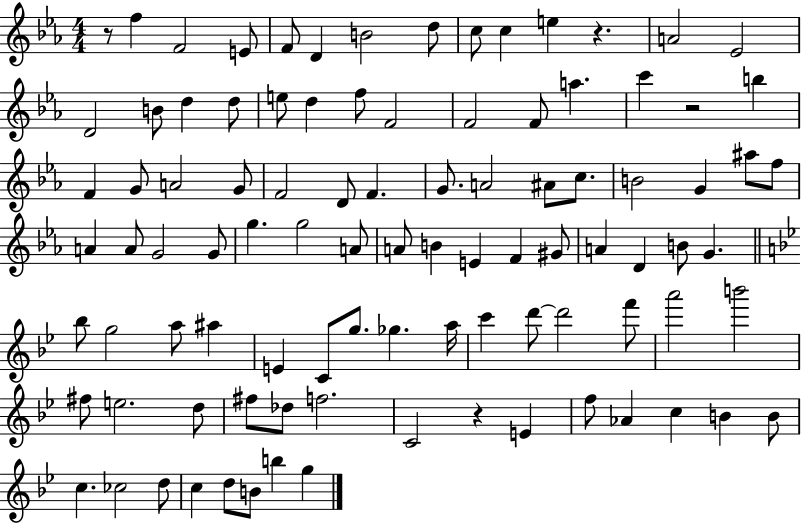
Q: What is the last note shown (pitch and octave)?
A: G5